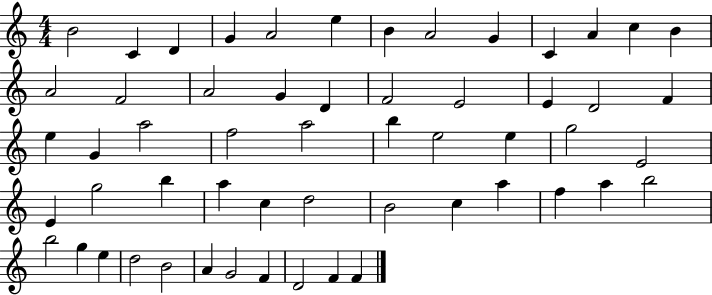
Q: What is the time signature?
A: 4/4